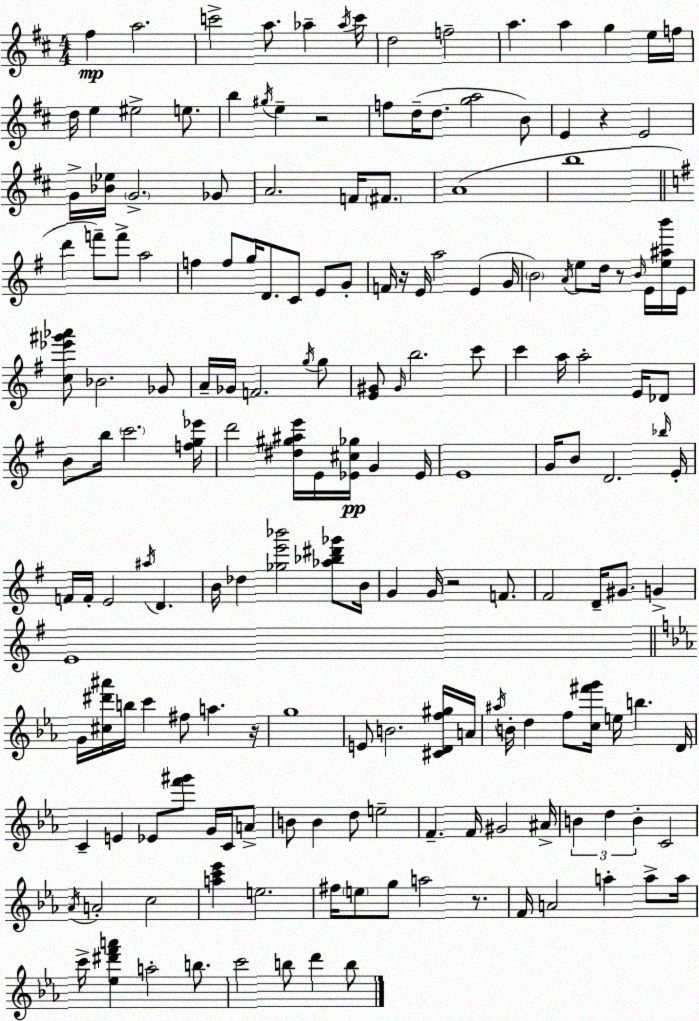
X:1
T:
M:4/4
L:1/8
K:D
!mp!f2 a6 | !accent!=c'4 a3/2 !tenuto!_a2 {/_a/2} =c'/2 | d4 !tenuto!=f4 | a3 a2 g2 e/2 =f/2 |
d/2 e2 !accent!^e4 =e3/2 | b2 {/^g/2} !tenuto!e2 z4 | =f (!tenuto!d/2 d3/2 [ga]4 B) | E2 z2 E4 |
!accent!G/2 [_B_e]/2 !accent!G6 _G | A6 =F/2 ^F3/2 | (A8 | b8 ||
K:Em
d'2 !tenuto!=f') !accent!=f' a4 | =f2 =f g/2 D3/2 C E .G | =F/2 z/2 E/2 a4 (E2 G/2 | B4) {/A/2} e d/2 z {B/2} E/2 [e^ab']/2 E/2 |
[c_e'^g'_a'] _B6 _G | !tenuto!A/2 _G/2 =F6 {/=g/2} =g | [E^G] {^G/2} b6 c' | c'2 a/2 .a4 E/2 _D |
B b/2 c'6 [=fg_e']/2 | d'4 [^d^g^ae']/2 E/2 !pp![_E^c_g]/2 =G2 _E/2 | E8 | G/2 B D6 {_b/2} .E/2 |
=F/2 .=F/2 E4 {/^a/2} D3 | B/2 _d2 [_ge'_b']4 [_a_b^d'_g'] =B/2 | G2 G/2 z4 =F3/2 | F4 !tenuto!D/2 ^G3/2 !accent!=G2 |
E8 ||
K:Eb
G/2 [^c^d'^a']/2 =b/2 =c'2 ^f =a3 z/2 | g8 | =E =B6 [^CDf^g]/2 =A/2 | {/^a/2} .=B/2 d2 f [c^f'g']/2 =e/2 =b3 D/2 |
!tenuto!C2 =E2 _E [f'^g'] =G/2 C/2 !accent!=A | =B =B2 d !tenuto!=e4 | !tenuto!F3 F/2 ^G4 !accent!^A/2 | (3=B2 d2 .=B2 C4 |
{/A/2} .=A4 c4 | [=ac'e']2 =e6 | ^f/2 =e g =a4 z3/2 | F/2 =A4 .=a2 !accent!=a =a/2 |
!accent!c'/2 [e^d'f'=a']2 .=a4 =b3/2 | c'4 =b d'2 =b |]